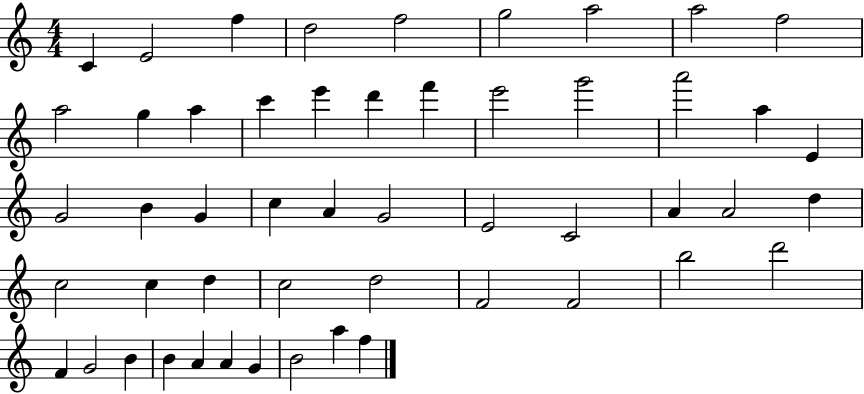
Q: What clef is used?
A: treble